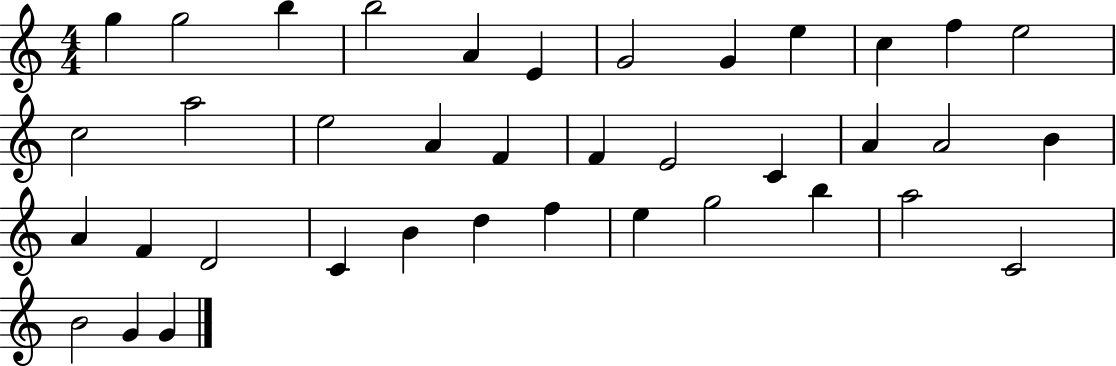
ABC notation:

X:1
T:
M:4/4
L:1/8
K:C
g2 g4 b2 | b4 A2 E2 | G4 G2 e2 | c2 f2 e4 |
c4 a4 | e4 A2 F2 | F2 E4 C2 | A2 A4 B2 |
A2 F2 D4 | C2 B2 d2 f2 | e2 g4 b2 | a4 C4 |
B4 G2 G2 |]